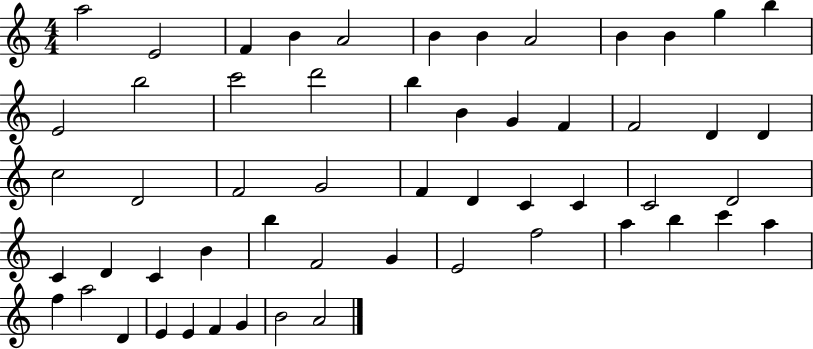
A5/h E4/h F4/q B4/q A4/h B4/q B4/q A4/h B4/q B4/q G5/q B5/q E4/h B5/h C6/h D6/h B5/q B4/q G4/q F4/q F4/h D4/q D4/q C5/h D4/h F4/h G4/h F4/q D4/q C4/q C4/q C4/h D4/h C4/q D4/q C4/q B4/q B5/q F4/h G4/q E4/h F5/h A5/q B5/q C6/q A5/q F5/q A5/h D4/q E4/q E4/q F4/q G4/q B4/h A4/h